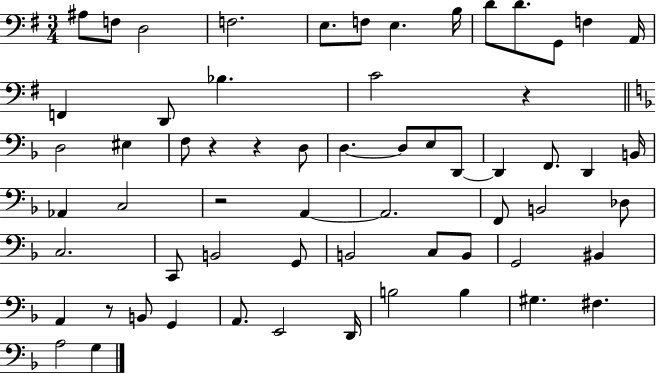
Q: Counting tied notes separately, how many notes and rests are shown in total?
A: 62